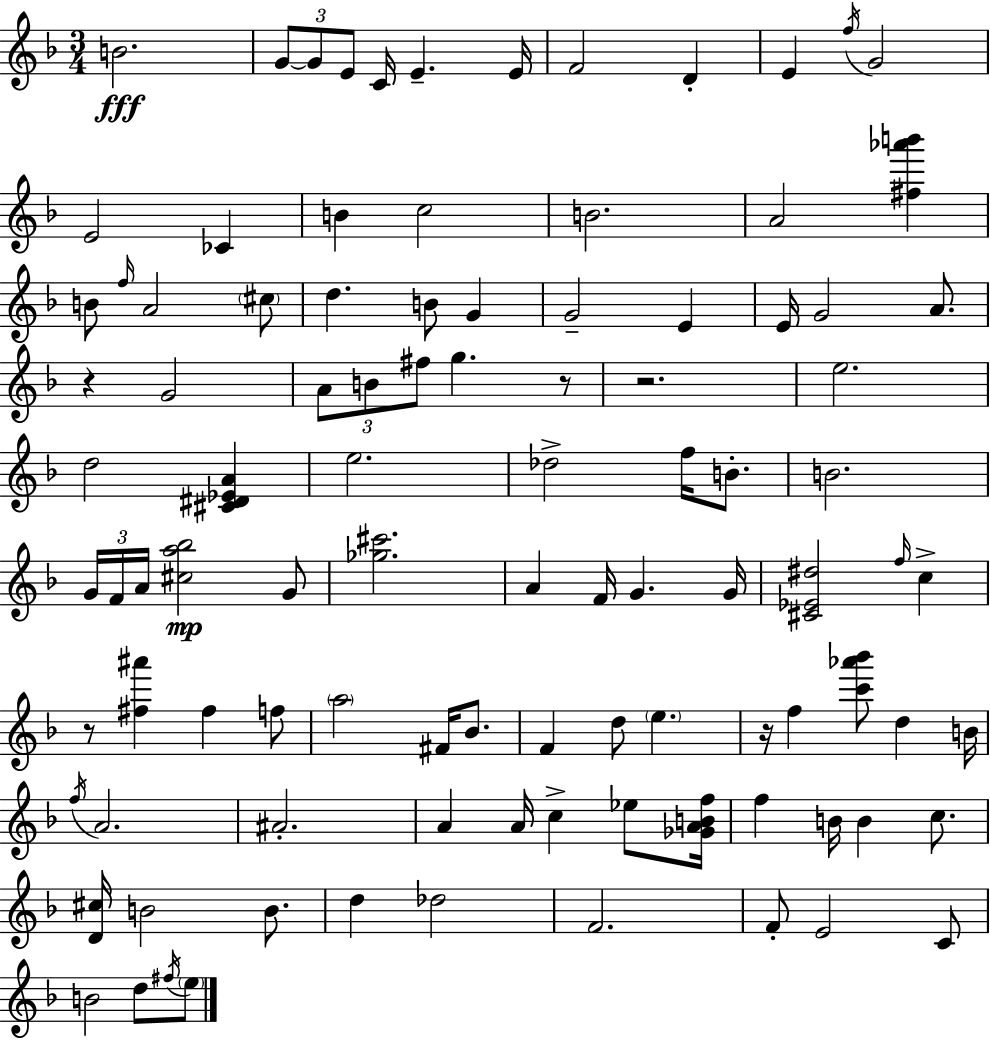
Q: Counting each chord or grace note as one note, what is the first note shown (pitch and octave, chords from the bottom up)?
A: B4